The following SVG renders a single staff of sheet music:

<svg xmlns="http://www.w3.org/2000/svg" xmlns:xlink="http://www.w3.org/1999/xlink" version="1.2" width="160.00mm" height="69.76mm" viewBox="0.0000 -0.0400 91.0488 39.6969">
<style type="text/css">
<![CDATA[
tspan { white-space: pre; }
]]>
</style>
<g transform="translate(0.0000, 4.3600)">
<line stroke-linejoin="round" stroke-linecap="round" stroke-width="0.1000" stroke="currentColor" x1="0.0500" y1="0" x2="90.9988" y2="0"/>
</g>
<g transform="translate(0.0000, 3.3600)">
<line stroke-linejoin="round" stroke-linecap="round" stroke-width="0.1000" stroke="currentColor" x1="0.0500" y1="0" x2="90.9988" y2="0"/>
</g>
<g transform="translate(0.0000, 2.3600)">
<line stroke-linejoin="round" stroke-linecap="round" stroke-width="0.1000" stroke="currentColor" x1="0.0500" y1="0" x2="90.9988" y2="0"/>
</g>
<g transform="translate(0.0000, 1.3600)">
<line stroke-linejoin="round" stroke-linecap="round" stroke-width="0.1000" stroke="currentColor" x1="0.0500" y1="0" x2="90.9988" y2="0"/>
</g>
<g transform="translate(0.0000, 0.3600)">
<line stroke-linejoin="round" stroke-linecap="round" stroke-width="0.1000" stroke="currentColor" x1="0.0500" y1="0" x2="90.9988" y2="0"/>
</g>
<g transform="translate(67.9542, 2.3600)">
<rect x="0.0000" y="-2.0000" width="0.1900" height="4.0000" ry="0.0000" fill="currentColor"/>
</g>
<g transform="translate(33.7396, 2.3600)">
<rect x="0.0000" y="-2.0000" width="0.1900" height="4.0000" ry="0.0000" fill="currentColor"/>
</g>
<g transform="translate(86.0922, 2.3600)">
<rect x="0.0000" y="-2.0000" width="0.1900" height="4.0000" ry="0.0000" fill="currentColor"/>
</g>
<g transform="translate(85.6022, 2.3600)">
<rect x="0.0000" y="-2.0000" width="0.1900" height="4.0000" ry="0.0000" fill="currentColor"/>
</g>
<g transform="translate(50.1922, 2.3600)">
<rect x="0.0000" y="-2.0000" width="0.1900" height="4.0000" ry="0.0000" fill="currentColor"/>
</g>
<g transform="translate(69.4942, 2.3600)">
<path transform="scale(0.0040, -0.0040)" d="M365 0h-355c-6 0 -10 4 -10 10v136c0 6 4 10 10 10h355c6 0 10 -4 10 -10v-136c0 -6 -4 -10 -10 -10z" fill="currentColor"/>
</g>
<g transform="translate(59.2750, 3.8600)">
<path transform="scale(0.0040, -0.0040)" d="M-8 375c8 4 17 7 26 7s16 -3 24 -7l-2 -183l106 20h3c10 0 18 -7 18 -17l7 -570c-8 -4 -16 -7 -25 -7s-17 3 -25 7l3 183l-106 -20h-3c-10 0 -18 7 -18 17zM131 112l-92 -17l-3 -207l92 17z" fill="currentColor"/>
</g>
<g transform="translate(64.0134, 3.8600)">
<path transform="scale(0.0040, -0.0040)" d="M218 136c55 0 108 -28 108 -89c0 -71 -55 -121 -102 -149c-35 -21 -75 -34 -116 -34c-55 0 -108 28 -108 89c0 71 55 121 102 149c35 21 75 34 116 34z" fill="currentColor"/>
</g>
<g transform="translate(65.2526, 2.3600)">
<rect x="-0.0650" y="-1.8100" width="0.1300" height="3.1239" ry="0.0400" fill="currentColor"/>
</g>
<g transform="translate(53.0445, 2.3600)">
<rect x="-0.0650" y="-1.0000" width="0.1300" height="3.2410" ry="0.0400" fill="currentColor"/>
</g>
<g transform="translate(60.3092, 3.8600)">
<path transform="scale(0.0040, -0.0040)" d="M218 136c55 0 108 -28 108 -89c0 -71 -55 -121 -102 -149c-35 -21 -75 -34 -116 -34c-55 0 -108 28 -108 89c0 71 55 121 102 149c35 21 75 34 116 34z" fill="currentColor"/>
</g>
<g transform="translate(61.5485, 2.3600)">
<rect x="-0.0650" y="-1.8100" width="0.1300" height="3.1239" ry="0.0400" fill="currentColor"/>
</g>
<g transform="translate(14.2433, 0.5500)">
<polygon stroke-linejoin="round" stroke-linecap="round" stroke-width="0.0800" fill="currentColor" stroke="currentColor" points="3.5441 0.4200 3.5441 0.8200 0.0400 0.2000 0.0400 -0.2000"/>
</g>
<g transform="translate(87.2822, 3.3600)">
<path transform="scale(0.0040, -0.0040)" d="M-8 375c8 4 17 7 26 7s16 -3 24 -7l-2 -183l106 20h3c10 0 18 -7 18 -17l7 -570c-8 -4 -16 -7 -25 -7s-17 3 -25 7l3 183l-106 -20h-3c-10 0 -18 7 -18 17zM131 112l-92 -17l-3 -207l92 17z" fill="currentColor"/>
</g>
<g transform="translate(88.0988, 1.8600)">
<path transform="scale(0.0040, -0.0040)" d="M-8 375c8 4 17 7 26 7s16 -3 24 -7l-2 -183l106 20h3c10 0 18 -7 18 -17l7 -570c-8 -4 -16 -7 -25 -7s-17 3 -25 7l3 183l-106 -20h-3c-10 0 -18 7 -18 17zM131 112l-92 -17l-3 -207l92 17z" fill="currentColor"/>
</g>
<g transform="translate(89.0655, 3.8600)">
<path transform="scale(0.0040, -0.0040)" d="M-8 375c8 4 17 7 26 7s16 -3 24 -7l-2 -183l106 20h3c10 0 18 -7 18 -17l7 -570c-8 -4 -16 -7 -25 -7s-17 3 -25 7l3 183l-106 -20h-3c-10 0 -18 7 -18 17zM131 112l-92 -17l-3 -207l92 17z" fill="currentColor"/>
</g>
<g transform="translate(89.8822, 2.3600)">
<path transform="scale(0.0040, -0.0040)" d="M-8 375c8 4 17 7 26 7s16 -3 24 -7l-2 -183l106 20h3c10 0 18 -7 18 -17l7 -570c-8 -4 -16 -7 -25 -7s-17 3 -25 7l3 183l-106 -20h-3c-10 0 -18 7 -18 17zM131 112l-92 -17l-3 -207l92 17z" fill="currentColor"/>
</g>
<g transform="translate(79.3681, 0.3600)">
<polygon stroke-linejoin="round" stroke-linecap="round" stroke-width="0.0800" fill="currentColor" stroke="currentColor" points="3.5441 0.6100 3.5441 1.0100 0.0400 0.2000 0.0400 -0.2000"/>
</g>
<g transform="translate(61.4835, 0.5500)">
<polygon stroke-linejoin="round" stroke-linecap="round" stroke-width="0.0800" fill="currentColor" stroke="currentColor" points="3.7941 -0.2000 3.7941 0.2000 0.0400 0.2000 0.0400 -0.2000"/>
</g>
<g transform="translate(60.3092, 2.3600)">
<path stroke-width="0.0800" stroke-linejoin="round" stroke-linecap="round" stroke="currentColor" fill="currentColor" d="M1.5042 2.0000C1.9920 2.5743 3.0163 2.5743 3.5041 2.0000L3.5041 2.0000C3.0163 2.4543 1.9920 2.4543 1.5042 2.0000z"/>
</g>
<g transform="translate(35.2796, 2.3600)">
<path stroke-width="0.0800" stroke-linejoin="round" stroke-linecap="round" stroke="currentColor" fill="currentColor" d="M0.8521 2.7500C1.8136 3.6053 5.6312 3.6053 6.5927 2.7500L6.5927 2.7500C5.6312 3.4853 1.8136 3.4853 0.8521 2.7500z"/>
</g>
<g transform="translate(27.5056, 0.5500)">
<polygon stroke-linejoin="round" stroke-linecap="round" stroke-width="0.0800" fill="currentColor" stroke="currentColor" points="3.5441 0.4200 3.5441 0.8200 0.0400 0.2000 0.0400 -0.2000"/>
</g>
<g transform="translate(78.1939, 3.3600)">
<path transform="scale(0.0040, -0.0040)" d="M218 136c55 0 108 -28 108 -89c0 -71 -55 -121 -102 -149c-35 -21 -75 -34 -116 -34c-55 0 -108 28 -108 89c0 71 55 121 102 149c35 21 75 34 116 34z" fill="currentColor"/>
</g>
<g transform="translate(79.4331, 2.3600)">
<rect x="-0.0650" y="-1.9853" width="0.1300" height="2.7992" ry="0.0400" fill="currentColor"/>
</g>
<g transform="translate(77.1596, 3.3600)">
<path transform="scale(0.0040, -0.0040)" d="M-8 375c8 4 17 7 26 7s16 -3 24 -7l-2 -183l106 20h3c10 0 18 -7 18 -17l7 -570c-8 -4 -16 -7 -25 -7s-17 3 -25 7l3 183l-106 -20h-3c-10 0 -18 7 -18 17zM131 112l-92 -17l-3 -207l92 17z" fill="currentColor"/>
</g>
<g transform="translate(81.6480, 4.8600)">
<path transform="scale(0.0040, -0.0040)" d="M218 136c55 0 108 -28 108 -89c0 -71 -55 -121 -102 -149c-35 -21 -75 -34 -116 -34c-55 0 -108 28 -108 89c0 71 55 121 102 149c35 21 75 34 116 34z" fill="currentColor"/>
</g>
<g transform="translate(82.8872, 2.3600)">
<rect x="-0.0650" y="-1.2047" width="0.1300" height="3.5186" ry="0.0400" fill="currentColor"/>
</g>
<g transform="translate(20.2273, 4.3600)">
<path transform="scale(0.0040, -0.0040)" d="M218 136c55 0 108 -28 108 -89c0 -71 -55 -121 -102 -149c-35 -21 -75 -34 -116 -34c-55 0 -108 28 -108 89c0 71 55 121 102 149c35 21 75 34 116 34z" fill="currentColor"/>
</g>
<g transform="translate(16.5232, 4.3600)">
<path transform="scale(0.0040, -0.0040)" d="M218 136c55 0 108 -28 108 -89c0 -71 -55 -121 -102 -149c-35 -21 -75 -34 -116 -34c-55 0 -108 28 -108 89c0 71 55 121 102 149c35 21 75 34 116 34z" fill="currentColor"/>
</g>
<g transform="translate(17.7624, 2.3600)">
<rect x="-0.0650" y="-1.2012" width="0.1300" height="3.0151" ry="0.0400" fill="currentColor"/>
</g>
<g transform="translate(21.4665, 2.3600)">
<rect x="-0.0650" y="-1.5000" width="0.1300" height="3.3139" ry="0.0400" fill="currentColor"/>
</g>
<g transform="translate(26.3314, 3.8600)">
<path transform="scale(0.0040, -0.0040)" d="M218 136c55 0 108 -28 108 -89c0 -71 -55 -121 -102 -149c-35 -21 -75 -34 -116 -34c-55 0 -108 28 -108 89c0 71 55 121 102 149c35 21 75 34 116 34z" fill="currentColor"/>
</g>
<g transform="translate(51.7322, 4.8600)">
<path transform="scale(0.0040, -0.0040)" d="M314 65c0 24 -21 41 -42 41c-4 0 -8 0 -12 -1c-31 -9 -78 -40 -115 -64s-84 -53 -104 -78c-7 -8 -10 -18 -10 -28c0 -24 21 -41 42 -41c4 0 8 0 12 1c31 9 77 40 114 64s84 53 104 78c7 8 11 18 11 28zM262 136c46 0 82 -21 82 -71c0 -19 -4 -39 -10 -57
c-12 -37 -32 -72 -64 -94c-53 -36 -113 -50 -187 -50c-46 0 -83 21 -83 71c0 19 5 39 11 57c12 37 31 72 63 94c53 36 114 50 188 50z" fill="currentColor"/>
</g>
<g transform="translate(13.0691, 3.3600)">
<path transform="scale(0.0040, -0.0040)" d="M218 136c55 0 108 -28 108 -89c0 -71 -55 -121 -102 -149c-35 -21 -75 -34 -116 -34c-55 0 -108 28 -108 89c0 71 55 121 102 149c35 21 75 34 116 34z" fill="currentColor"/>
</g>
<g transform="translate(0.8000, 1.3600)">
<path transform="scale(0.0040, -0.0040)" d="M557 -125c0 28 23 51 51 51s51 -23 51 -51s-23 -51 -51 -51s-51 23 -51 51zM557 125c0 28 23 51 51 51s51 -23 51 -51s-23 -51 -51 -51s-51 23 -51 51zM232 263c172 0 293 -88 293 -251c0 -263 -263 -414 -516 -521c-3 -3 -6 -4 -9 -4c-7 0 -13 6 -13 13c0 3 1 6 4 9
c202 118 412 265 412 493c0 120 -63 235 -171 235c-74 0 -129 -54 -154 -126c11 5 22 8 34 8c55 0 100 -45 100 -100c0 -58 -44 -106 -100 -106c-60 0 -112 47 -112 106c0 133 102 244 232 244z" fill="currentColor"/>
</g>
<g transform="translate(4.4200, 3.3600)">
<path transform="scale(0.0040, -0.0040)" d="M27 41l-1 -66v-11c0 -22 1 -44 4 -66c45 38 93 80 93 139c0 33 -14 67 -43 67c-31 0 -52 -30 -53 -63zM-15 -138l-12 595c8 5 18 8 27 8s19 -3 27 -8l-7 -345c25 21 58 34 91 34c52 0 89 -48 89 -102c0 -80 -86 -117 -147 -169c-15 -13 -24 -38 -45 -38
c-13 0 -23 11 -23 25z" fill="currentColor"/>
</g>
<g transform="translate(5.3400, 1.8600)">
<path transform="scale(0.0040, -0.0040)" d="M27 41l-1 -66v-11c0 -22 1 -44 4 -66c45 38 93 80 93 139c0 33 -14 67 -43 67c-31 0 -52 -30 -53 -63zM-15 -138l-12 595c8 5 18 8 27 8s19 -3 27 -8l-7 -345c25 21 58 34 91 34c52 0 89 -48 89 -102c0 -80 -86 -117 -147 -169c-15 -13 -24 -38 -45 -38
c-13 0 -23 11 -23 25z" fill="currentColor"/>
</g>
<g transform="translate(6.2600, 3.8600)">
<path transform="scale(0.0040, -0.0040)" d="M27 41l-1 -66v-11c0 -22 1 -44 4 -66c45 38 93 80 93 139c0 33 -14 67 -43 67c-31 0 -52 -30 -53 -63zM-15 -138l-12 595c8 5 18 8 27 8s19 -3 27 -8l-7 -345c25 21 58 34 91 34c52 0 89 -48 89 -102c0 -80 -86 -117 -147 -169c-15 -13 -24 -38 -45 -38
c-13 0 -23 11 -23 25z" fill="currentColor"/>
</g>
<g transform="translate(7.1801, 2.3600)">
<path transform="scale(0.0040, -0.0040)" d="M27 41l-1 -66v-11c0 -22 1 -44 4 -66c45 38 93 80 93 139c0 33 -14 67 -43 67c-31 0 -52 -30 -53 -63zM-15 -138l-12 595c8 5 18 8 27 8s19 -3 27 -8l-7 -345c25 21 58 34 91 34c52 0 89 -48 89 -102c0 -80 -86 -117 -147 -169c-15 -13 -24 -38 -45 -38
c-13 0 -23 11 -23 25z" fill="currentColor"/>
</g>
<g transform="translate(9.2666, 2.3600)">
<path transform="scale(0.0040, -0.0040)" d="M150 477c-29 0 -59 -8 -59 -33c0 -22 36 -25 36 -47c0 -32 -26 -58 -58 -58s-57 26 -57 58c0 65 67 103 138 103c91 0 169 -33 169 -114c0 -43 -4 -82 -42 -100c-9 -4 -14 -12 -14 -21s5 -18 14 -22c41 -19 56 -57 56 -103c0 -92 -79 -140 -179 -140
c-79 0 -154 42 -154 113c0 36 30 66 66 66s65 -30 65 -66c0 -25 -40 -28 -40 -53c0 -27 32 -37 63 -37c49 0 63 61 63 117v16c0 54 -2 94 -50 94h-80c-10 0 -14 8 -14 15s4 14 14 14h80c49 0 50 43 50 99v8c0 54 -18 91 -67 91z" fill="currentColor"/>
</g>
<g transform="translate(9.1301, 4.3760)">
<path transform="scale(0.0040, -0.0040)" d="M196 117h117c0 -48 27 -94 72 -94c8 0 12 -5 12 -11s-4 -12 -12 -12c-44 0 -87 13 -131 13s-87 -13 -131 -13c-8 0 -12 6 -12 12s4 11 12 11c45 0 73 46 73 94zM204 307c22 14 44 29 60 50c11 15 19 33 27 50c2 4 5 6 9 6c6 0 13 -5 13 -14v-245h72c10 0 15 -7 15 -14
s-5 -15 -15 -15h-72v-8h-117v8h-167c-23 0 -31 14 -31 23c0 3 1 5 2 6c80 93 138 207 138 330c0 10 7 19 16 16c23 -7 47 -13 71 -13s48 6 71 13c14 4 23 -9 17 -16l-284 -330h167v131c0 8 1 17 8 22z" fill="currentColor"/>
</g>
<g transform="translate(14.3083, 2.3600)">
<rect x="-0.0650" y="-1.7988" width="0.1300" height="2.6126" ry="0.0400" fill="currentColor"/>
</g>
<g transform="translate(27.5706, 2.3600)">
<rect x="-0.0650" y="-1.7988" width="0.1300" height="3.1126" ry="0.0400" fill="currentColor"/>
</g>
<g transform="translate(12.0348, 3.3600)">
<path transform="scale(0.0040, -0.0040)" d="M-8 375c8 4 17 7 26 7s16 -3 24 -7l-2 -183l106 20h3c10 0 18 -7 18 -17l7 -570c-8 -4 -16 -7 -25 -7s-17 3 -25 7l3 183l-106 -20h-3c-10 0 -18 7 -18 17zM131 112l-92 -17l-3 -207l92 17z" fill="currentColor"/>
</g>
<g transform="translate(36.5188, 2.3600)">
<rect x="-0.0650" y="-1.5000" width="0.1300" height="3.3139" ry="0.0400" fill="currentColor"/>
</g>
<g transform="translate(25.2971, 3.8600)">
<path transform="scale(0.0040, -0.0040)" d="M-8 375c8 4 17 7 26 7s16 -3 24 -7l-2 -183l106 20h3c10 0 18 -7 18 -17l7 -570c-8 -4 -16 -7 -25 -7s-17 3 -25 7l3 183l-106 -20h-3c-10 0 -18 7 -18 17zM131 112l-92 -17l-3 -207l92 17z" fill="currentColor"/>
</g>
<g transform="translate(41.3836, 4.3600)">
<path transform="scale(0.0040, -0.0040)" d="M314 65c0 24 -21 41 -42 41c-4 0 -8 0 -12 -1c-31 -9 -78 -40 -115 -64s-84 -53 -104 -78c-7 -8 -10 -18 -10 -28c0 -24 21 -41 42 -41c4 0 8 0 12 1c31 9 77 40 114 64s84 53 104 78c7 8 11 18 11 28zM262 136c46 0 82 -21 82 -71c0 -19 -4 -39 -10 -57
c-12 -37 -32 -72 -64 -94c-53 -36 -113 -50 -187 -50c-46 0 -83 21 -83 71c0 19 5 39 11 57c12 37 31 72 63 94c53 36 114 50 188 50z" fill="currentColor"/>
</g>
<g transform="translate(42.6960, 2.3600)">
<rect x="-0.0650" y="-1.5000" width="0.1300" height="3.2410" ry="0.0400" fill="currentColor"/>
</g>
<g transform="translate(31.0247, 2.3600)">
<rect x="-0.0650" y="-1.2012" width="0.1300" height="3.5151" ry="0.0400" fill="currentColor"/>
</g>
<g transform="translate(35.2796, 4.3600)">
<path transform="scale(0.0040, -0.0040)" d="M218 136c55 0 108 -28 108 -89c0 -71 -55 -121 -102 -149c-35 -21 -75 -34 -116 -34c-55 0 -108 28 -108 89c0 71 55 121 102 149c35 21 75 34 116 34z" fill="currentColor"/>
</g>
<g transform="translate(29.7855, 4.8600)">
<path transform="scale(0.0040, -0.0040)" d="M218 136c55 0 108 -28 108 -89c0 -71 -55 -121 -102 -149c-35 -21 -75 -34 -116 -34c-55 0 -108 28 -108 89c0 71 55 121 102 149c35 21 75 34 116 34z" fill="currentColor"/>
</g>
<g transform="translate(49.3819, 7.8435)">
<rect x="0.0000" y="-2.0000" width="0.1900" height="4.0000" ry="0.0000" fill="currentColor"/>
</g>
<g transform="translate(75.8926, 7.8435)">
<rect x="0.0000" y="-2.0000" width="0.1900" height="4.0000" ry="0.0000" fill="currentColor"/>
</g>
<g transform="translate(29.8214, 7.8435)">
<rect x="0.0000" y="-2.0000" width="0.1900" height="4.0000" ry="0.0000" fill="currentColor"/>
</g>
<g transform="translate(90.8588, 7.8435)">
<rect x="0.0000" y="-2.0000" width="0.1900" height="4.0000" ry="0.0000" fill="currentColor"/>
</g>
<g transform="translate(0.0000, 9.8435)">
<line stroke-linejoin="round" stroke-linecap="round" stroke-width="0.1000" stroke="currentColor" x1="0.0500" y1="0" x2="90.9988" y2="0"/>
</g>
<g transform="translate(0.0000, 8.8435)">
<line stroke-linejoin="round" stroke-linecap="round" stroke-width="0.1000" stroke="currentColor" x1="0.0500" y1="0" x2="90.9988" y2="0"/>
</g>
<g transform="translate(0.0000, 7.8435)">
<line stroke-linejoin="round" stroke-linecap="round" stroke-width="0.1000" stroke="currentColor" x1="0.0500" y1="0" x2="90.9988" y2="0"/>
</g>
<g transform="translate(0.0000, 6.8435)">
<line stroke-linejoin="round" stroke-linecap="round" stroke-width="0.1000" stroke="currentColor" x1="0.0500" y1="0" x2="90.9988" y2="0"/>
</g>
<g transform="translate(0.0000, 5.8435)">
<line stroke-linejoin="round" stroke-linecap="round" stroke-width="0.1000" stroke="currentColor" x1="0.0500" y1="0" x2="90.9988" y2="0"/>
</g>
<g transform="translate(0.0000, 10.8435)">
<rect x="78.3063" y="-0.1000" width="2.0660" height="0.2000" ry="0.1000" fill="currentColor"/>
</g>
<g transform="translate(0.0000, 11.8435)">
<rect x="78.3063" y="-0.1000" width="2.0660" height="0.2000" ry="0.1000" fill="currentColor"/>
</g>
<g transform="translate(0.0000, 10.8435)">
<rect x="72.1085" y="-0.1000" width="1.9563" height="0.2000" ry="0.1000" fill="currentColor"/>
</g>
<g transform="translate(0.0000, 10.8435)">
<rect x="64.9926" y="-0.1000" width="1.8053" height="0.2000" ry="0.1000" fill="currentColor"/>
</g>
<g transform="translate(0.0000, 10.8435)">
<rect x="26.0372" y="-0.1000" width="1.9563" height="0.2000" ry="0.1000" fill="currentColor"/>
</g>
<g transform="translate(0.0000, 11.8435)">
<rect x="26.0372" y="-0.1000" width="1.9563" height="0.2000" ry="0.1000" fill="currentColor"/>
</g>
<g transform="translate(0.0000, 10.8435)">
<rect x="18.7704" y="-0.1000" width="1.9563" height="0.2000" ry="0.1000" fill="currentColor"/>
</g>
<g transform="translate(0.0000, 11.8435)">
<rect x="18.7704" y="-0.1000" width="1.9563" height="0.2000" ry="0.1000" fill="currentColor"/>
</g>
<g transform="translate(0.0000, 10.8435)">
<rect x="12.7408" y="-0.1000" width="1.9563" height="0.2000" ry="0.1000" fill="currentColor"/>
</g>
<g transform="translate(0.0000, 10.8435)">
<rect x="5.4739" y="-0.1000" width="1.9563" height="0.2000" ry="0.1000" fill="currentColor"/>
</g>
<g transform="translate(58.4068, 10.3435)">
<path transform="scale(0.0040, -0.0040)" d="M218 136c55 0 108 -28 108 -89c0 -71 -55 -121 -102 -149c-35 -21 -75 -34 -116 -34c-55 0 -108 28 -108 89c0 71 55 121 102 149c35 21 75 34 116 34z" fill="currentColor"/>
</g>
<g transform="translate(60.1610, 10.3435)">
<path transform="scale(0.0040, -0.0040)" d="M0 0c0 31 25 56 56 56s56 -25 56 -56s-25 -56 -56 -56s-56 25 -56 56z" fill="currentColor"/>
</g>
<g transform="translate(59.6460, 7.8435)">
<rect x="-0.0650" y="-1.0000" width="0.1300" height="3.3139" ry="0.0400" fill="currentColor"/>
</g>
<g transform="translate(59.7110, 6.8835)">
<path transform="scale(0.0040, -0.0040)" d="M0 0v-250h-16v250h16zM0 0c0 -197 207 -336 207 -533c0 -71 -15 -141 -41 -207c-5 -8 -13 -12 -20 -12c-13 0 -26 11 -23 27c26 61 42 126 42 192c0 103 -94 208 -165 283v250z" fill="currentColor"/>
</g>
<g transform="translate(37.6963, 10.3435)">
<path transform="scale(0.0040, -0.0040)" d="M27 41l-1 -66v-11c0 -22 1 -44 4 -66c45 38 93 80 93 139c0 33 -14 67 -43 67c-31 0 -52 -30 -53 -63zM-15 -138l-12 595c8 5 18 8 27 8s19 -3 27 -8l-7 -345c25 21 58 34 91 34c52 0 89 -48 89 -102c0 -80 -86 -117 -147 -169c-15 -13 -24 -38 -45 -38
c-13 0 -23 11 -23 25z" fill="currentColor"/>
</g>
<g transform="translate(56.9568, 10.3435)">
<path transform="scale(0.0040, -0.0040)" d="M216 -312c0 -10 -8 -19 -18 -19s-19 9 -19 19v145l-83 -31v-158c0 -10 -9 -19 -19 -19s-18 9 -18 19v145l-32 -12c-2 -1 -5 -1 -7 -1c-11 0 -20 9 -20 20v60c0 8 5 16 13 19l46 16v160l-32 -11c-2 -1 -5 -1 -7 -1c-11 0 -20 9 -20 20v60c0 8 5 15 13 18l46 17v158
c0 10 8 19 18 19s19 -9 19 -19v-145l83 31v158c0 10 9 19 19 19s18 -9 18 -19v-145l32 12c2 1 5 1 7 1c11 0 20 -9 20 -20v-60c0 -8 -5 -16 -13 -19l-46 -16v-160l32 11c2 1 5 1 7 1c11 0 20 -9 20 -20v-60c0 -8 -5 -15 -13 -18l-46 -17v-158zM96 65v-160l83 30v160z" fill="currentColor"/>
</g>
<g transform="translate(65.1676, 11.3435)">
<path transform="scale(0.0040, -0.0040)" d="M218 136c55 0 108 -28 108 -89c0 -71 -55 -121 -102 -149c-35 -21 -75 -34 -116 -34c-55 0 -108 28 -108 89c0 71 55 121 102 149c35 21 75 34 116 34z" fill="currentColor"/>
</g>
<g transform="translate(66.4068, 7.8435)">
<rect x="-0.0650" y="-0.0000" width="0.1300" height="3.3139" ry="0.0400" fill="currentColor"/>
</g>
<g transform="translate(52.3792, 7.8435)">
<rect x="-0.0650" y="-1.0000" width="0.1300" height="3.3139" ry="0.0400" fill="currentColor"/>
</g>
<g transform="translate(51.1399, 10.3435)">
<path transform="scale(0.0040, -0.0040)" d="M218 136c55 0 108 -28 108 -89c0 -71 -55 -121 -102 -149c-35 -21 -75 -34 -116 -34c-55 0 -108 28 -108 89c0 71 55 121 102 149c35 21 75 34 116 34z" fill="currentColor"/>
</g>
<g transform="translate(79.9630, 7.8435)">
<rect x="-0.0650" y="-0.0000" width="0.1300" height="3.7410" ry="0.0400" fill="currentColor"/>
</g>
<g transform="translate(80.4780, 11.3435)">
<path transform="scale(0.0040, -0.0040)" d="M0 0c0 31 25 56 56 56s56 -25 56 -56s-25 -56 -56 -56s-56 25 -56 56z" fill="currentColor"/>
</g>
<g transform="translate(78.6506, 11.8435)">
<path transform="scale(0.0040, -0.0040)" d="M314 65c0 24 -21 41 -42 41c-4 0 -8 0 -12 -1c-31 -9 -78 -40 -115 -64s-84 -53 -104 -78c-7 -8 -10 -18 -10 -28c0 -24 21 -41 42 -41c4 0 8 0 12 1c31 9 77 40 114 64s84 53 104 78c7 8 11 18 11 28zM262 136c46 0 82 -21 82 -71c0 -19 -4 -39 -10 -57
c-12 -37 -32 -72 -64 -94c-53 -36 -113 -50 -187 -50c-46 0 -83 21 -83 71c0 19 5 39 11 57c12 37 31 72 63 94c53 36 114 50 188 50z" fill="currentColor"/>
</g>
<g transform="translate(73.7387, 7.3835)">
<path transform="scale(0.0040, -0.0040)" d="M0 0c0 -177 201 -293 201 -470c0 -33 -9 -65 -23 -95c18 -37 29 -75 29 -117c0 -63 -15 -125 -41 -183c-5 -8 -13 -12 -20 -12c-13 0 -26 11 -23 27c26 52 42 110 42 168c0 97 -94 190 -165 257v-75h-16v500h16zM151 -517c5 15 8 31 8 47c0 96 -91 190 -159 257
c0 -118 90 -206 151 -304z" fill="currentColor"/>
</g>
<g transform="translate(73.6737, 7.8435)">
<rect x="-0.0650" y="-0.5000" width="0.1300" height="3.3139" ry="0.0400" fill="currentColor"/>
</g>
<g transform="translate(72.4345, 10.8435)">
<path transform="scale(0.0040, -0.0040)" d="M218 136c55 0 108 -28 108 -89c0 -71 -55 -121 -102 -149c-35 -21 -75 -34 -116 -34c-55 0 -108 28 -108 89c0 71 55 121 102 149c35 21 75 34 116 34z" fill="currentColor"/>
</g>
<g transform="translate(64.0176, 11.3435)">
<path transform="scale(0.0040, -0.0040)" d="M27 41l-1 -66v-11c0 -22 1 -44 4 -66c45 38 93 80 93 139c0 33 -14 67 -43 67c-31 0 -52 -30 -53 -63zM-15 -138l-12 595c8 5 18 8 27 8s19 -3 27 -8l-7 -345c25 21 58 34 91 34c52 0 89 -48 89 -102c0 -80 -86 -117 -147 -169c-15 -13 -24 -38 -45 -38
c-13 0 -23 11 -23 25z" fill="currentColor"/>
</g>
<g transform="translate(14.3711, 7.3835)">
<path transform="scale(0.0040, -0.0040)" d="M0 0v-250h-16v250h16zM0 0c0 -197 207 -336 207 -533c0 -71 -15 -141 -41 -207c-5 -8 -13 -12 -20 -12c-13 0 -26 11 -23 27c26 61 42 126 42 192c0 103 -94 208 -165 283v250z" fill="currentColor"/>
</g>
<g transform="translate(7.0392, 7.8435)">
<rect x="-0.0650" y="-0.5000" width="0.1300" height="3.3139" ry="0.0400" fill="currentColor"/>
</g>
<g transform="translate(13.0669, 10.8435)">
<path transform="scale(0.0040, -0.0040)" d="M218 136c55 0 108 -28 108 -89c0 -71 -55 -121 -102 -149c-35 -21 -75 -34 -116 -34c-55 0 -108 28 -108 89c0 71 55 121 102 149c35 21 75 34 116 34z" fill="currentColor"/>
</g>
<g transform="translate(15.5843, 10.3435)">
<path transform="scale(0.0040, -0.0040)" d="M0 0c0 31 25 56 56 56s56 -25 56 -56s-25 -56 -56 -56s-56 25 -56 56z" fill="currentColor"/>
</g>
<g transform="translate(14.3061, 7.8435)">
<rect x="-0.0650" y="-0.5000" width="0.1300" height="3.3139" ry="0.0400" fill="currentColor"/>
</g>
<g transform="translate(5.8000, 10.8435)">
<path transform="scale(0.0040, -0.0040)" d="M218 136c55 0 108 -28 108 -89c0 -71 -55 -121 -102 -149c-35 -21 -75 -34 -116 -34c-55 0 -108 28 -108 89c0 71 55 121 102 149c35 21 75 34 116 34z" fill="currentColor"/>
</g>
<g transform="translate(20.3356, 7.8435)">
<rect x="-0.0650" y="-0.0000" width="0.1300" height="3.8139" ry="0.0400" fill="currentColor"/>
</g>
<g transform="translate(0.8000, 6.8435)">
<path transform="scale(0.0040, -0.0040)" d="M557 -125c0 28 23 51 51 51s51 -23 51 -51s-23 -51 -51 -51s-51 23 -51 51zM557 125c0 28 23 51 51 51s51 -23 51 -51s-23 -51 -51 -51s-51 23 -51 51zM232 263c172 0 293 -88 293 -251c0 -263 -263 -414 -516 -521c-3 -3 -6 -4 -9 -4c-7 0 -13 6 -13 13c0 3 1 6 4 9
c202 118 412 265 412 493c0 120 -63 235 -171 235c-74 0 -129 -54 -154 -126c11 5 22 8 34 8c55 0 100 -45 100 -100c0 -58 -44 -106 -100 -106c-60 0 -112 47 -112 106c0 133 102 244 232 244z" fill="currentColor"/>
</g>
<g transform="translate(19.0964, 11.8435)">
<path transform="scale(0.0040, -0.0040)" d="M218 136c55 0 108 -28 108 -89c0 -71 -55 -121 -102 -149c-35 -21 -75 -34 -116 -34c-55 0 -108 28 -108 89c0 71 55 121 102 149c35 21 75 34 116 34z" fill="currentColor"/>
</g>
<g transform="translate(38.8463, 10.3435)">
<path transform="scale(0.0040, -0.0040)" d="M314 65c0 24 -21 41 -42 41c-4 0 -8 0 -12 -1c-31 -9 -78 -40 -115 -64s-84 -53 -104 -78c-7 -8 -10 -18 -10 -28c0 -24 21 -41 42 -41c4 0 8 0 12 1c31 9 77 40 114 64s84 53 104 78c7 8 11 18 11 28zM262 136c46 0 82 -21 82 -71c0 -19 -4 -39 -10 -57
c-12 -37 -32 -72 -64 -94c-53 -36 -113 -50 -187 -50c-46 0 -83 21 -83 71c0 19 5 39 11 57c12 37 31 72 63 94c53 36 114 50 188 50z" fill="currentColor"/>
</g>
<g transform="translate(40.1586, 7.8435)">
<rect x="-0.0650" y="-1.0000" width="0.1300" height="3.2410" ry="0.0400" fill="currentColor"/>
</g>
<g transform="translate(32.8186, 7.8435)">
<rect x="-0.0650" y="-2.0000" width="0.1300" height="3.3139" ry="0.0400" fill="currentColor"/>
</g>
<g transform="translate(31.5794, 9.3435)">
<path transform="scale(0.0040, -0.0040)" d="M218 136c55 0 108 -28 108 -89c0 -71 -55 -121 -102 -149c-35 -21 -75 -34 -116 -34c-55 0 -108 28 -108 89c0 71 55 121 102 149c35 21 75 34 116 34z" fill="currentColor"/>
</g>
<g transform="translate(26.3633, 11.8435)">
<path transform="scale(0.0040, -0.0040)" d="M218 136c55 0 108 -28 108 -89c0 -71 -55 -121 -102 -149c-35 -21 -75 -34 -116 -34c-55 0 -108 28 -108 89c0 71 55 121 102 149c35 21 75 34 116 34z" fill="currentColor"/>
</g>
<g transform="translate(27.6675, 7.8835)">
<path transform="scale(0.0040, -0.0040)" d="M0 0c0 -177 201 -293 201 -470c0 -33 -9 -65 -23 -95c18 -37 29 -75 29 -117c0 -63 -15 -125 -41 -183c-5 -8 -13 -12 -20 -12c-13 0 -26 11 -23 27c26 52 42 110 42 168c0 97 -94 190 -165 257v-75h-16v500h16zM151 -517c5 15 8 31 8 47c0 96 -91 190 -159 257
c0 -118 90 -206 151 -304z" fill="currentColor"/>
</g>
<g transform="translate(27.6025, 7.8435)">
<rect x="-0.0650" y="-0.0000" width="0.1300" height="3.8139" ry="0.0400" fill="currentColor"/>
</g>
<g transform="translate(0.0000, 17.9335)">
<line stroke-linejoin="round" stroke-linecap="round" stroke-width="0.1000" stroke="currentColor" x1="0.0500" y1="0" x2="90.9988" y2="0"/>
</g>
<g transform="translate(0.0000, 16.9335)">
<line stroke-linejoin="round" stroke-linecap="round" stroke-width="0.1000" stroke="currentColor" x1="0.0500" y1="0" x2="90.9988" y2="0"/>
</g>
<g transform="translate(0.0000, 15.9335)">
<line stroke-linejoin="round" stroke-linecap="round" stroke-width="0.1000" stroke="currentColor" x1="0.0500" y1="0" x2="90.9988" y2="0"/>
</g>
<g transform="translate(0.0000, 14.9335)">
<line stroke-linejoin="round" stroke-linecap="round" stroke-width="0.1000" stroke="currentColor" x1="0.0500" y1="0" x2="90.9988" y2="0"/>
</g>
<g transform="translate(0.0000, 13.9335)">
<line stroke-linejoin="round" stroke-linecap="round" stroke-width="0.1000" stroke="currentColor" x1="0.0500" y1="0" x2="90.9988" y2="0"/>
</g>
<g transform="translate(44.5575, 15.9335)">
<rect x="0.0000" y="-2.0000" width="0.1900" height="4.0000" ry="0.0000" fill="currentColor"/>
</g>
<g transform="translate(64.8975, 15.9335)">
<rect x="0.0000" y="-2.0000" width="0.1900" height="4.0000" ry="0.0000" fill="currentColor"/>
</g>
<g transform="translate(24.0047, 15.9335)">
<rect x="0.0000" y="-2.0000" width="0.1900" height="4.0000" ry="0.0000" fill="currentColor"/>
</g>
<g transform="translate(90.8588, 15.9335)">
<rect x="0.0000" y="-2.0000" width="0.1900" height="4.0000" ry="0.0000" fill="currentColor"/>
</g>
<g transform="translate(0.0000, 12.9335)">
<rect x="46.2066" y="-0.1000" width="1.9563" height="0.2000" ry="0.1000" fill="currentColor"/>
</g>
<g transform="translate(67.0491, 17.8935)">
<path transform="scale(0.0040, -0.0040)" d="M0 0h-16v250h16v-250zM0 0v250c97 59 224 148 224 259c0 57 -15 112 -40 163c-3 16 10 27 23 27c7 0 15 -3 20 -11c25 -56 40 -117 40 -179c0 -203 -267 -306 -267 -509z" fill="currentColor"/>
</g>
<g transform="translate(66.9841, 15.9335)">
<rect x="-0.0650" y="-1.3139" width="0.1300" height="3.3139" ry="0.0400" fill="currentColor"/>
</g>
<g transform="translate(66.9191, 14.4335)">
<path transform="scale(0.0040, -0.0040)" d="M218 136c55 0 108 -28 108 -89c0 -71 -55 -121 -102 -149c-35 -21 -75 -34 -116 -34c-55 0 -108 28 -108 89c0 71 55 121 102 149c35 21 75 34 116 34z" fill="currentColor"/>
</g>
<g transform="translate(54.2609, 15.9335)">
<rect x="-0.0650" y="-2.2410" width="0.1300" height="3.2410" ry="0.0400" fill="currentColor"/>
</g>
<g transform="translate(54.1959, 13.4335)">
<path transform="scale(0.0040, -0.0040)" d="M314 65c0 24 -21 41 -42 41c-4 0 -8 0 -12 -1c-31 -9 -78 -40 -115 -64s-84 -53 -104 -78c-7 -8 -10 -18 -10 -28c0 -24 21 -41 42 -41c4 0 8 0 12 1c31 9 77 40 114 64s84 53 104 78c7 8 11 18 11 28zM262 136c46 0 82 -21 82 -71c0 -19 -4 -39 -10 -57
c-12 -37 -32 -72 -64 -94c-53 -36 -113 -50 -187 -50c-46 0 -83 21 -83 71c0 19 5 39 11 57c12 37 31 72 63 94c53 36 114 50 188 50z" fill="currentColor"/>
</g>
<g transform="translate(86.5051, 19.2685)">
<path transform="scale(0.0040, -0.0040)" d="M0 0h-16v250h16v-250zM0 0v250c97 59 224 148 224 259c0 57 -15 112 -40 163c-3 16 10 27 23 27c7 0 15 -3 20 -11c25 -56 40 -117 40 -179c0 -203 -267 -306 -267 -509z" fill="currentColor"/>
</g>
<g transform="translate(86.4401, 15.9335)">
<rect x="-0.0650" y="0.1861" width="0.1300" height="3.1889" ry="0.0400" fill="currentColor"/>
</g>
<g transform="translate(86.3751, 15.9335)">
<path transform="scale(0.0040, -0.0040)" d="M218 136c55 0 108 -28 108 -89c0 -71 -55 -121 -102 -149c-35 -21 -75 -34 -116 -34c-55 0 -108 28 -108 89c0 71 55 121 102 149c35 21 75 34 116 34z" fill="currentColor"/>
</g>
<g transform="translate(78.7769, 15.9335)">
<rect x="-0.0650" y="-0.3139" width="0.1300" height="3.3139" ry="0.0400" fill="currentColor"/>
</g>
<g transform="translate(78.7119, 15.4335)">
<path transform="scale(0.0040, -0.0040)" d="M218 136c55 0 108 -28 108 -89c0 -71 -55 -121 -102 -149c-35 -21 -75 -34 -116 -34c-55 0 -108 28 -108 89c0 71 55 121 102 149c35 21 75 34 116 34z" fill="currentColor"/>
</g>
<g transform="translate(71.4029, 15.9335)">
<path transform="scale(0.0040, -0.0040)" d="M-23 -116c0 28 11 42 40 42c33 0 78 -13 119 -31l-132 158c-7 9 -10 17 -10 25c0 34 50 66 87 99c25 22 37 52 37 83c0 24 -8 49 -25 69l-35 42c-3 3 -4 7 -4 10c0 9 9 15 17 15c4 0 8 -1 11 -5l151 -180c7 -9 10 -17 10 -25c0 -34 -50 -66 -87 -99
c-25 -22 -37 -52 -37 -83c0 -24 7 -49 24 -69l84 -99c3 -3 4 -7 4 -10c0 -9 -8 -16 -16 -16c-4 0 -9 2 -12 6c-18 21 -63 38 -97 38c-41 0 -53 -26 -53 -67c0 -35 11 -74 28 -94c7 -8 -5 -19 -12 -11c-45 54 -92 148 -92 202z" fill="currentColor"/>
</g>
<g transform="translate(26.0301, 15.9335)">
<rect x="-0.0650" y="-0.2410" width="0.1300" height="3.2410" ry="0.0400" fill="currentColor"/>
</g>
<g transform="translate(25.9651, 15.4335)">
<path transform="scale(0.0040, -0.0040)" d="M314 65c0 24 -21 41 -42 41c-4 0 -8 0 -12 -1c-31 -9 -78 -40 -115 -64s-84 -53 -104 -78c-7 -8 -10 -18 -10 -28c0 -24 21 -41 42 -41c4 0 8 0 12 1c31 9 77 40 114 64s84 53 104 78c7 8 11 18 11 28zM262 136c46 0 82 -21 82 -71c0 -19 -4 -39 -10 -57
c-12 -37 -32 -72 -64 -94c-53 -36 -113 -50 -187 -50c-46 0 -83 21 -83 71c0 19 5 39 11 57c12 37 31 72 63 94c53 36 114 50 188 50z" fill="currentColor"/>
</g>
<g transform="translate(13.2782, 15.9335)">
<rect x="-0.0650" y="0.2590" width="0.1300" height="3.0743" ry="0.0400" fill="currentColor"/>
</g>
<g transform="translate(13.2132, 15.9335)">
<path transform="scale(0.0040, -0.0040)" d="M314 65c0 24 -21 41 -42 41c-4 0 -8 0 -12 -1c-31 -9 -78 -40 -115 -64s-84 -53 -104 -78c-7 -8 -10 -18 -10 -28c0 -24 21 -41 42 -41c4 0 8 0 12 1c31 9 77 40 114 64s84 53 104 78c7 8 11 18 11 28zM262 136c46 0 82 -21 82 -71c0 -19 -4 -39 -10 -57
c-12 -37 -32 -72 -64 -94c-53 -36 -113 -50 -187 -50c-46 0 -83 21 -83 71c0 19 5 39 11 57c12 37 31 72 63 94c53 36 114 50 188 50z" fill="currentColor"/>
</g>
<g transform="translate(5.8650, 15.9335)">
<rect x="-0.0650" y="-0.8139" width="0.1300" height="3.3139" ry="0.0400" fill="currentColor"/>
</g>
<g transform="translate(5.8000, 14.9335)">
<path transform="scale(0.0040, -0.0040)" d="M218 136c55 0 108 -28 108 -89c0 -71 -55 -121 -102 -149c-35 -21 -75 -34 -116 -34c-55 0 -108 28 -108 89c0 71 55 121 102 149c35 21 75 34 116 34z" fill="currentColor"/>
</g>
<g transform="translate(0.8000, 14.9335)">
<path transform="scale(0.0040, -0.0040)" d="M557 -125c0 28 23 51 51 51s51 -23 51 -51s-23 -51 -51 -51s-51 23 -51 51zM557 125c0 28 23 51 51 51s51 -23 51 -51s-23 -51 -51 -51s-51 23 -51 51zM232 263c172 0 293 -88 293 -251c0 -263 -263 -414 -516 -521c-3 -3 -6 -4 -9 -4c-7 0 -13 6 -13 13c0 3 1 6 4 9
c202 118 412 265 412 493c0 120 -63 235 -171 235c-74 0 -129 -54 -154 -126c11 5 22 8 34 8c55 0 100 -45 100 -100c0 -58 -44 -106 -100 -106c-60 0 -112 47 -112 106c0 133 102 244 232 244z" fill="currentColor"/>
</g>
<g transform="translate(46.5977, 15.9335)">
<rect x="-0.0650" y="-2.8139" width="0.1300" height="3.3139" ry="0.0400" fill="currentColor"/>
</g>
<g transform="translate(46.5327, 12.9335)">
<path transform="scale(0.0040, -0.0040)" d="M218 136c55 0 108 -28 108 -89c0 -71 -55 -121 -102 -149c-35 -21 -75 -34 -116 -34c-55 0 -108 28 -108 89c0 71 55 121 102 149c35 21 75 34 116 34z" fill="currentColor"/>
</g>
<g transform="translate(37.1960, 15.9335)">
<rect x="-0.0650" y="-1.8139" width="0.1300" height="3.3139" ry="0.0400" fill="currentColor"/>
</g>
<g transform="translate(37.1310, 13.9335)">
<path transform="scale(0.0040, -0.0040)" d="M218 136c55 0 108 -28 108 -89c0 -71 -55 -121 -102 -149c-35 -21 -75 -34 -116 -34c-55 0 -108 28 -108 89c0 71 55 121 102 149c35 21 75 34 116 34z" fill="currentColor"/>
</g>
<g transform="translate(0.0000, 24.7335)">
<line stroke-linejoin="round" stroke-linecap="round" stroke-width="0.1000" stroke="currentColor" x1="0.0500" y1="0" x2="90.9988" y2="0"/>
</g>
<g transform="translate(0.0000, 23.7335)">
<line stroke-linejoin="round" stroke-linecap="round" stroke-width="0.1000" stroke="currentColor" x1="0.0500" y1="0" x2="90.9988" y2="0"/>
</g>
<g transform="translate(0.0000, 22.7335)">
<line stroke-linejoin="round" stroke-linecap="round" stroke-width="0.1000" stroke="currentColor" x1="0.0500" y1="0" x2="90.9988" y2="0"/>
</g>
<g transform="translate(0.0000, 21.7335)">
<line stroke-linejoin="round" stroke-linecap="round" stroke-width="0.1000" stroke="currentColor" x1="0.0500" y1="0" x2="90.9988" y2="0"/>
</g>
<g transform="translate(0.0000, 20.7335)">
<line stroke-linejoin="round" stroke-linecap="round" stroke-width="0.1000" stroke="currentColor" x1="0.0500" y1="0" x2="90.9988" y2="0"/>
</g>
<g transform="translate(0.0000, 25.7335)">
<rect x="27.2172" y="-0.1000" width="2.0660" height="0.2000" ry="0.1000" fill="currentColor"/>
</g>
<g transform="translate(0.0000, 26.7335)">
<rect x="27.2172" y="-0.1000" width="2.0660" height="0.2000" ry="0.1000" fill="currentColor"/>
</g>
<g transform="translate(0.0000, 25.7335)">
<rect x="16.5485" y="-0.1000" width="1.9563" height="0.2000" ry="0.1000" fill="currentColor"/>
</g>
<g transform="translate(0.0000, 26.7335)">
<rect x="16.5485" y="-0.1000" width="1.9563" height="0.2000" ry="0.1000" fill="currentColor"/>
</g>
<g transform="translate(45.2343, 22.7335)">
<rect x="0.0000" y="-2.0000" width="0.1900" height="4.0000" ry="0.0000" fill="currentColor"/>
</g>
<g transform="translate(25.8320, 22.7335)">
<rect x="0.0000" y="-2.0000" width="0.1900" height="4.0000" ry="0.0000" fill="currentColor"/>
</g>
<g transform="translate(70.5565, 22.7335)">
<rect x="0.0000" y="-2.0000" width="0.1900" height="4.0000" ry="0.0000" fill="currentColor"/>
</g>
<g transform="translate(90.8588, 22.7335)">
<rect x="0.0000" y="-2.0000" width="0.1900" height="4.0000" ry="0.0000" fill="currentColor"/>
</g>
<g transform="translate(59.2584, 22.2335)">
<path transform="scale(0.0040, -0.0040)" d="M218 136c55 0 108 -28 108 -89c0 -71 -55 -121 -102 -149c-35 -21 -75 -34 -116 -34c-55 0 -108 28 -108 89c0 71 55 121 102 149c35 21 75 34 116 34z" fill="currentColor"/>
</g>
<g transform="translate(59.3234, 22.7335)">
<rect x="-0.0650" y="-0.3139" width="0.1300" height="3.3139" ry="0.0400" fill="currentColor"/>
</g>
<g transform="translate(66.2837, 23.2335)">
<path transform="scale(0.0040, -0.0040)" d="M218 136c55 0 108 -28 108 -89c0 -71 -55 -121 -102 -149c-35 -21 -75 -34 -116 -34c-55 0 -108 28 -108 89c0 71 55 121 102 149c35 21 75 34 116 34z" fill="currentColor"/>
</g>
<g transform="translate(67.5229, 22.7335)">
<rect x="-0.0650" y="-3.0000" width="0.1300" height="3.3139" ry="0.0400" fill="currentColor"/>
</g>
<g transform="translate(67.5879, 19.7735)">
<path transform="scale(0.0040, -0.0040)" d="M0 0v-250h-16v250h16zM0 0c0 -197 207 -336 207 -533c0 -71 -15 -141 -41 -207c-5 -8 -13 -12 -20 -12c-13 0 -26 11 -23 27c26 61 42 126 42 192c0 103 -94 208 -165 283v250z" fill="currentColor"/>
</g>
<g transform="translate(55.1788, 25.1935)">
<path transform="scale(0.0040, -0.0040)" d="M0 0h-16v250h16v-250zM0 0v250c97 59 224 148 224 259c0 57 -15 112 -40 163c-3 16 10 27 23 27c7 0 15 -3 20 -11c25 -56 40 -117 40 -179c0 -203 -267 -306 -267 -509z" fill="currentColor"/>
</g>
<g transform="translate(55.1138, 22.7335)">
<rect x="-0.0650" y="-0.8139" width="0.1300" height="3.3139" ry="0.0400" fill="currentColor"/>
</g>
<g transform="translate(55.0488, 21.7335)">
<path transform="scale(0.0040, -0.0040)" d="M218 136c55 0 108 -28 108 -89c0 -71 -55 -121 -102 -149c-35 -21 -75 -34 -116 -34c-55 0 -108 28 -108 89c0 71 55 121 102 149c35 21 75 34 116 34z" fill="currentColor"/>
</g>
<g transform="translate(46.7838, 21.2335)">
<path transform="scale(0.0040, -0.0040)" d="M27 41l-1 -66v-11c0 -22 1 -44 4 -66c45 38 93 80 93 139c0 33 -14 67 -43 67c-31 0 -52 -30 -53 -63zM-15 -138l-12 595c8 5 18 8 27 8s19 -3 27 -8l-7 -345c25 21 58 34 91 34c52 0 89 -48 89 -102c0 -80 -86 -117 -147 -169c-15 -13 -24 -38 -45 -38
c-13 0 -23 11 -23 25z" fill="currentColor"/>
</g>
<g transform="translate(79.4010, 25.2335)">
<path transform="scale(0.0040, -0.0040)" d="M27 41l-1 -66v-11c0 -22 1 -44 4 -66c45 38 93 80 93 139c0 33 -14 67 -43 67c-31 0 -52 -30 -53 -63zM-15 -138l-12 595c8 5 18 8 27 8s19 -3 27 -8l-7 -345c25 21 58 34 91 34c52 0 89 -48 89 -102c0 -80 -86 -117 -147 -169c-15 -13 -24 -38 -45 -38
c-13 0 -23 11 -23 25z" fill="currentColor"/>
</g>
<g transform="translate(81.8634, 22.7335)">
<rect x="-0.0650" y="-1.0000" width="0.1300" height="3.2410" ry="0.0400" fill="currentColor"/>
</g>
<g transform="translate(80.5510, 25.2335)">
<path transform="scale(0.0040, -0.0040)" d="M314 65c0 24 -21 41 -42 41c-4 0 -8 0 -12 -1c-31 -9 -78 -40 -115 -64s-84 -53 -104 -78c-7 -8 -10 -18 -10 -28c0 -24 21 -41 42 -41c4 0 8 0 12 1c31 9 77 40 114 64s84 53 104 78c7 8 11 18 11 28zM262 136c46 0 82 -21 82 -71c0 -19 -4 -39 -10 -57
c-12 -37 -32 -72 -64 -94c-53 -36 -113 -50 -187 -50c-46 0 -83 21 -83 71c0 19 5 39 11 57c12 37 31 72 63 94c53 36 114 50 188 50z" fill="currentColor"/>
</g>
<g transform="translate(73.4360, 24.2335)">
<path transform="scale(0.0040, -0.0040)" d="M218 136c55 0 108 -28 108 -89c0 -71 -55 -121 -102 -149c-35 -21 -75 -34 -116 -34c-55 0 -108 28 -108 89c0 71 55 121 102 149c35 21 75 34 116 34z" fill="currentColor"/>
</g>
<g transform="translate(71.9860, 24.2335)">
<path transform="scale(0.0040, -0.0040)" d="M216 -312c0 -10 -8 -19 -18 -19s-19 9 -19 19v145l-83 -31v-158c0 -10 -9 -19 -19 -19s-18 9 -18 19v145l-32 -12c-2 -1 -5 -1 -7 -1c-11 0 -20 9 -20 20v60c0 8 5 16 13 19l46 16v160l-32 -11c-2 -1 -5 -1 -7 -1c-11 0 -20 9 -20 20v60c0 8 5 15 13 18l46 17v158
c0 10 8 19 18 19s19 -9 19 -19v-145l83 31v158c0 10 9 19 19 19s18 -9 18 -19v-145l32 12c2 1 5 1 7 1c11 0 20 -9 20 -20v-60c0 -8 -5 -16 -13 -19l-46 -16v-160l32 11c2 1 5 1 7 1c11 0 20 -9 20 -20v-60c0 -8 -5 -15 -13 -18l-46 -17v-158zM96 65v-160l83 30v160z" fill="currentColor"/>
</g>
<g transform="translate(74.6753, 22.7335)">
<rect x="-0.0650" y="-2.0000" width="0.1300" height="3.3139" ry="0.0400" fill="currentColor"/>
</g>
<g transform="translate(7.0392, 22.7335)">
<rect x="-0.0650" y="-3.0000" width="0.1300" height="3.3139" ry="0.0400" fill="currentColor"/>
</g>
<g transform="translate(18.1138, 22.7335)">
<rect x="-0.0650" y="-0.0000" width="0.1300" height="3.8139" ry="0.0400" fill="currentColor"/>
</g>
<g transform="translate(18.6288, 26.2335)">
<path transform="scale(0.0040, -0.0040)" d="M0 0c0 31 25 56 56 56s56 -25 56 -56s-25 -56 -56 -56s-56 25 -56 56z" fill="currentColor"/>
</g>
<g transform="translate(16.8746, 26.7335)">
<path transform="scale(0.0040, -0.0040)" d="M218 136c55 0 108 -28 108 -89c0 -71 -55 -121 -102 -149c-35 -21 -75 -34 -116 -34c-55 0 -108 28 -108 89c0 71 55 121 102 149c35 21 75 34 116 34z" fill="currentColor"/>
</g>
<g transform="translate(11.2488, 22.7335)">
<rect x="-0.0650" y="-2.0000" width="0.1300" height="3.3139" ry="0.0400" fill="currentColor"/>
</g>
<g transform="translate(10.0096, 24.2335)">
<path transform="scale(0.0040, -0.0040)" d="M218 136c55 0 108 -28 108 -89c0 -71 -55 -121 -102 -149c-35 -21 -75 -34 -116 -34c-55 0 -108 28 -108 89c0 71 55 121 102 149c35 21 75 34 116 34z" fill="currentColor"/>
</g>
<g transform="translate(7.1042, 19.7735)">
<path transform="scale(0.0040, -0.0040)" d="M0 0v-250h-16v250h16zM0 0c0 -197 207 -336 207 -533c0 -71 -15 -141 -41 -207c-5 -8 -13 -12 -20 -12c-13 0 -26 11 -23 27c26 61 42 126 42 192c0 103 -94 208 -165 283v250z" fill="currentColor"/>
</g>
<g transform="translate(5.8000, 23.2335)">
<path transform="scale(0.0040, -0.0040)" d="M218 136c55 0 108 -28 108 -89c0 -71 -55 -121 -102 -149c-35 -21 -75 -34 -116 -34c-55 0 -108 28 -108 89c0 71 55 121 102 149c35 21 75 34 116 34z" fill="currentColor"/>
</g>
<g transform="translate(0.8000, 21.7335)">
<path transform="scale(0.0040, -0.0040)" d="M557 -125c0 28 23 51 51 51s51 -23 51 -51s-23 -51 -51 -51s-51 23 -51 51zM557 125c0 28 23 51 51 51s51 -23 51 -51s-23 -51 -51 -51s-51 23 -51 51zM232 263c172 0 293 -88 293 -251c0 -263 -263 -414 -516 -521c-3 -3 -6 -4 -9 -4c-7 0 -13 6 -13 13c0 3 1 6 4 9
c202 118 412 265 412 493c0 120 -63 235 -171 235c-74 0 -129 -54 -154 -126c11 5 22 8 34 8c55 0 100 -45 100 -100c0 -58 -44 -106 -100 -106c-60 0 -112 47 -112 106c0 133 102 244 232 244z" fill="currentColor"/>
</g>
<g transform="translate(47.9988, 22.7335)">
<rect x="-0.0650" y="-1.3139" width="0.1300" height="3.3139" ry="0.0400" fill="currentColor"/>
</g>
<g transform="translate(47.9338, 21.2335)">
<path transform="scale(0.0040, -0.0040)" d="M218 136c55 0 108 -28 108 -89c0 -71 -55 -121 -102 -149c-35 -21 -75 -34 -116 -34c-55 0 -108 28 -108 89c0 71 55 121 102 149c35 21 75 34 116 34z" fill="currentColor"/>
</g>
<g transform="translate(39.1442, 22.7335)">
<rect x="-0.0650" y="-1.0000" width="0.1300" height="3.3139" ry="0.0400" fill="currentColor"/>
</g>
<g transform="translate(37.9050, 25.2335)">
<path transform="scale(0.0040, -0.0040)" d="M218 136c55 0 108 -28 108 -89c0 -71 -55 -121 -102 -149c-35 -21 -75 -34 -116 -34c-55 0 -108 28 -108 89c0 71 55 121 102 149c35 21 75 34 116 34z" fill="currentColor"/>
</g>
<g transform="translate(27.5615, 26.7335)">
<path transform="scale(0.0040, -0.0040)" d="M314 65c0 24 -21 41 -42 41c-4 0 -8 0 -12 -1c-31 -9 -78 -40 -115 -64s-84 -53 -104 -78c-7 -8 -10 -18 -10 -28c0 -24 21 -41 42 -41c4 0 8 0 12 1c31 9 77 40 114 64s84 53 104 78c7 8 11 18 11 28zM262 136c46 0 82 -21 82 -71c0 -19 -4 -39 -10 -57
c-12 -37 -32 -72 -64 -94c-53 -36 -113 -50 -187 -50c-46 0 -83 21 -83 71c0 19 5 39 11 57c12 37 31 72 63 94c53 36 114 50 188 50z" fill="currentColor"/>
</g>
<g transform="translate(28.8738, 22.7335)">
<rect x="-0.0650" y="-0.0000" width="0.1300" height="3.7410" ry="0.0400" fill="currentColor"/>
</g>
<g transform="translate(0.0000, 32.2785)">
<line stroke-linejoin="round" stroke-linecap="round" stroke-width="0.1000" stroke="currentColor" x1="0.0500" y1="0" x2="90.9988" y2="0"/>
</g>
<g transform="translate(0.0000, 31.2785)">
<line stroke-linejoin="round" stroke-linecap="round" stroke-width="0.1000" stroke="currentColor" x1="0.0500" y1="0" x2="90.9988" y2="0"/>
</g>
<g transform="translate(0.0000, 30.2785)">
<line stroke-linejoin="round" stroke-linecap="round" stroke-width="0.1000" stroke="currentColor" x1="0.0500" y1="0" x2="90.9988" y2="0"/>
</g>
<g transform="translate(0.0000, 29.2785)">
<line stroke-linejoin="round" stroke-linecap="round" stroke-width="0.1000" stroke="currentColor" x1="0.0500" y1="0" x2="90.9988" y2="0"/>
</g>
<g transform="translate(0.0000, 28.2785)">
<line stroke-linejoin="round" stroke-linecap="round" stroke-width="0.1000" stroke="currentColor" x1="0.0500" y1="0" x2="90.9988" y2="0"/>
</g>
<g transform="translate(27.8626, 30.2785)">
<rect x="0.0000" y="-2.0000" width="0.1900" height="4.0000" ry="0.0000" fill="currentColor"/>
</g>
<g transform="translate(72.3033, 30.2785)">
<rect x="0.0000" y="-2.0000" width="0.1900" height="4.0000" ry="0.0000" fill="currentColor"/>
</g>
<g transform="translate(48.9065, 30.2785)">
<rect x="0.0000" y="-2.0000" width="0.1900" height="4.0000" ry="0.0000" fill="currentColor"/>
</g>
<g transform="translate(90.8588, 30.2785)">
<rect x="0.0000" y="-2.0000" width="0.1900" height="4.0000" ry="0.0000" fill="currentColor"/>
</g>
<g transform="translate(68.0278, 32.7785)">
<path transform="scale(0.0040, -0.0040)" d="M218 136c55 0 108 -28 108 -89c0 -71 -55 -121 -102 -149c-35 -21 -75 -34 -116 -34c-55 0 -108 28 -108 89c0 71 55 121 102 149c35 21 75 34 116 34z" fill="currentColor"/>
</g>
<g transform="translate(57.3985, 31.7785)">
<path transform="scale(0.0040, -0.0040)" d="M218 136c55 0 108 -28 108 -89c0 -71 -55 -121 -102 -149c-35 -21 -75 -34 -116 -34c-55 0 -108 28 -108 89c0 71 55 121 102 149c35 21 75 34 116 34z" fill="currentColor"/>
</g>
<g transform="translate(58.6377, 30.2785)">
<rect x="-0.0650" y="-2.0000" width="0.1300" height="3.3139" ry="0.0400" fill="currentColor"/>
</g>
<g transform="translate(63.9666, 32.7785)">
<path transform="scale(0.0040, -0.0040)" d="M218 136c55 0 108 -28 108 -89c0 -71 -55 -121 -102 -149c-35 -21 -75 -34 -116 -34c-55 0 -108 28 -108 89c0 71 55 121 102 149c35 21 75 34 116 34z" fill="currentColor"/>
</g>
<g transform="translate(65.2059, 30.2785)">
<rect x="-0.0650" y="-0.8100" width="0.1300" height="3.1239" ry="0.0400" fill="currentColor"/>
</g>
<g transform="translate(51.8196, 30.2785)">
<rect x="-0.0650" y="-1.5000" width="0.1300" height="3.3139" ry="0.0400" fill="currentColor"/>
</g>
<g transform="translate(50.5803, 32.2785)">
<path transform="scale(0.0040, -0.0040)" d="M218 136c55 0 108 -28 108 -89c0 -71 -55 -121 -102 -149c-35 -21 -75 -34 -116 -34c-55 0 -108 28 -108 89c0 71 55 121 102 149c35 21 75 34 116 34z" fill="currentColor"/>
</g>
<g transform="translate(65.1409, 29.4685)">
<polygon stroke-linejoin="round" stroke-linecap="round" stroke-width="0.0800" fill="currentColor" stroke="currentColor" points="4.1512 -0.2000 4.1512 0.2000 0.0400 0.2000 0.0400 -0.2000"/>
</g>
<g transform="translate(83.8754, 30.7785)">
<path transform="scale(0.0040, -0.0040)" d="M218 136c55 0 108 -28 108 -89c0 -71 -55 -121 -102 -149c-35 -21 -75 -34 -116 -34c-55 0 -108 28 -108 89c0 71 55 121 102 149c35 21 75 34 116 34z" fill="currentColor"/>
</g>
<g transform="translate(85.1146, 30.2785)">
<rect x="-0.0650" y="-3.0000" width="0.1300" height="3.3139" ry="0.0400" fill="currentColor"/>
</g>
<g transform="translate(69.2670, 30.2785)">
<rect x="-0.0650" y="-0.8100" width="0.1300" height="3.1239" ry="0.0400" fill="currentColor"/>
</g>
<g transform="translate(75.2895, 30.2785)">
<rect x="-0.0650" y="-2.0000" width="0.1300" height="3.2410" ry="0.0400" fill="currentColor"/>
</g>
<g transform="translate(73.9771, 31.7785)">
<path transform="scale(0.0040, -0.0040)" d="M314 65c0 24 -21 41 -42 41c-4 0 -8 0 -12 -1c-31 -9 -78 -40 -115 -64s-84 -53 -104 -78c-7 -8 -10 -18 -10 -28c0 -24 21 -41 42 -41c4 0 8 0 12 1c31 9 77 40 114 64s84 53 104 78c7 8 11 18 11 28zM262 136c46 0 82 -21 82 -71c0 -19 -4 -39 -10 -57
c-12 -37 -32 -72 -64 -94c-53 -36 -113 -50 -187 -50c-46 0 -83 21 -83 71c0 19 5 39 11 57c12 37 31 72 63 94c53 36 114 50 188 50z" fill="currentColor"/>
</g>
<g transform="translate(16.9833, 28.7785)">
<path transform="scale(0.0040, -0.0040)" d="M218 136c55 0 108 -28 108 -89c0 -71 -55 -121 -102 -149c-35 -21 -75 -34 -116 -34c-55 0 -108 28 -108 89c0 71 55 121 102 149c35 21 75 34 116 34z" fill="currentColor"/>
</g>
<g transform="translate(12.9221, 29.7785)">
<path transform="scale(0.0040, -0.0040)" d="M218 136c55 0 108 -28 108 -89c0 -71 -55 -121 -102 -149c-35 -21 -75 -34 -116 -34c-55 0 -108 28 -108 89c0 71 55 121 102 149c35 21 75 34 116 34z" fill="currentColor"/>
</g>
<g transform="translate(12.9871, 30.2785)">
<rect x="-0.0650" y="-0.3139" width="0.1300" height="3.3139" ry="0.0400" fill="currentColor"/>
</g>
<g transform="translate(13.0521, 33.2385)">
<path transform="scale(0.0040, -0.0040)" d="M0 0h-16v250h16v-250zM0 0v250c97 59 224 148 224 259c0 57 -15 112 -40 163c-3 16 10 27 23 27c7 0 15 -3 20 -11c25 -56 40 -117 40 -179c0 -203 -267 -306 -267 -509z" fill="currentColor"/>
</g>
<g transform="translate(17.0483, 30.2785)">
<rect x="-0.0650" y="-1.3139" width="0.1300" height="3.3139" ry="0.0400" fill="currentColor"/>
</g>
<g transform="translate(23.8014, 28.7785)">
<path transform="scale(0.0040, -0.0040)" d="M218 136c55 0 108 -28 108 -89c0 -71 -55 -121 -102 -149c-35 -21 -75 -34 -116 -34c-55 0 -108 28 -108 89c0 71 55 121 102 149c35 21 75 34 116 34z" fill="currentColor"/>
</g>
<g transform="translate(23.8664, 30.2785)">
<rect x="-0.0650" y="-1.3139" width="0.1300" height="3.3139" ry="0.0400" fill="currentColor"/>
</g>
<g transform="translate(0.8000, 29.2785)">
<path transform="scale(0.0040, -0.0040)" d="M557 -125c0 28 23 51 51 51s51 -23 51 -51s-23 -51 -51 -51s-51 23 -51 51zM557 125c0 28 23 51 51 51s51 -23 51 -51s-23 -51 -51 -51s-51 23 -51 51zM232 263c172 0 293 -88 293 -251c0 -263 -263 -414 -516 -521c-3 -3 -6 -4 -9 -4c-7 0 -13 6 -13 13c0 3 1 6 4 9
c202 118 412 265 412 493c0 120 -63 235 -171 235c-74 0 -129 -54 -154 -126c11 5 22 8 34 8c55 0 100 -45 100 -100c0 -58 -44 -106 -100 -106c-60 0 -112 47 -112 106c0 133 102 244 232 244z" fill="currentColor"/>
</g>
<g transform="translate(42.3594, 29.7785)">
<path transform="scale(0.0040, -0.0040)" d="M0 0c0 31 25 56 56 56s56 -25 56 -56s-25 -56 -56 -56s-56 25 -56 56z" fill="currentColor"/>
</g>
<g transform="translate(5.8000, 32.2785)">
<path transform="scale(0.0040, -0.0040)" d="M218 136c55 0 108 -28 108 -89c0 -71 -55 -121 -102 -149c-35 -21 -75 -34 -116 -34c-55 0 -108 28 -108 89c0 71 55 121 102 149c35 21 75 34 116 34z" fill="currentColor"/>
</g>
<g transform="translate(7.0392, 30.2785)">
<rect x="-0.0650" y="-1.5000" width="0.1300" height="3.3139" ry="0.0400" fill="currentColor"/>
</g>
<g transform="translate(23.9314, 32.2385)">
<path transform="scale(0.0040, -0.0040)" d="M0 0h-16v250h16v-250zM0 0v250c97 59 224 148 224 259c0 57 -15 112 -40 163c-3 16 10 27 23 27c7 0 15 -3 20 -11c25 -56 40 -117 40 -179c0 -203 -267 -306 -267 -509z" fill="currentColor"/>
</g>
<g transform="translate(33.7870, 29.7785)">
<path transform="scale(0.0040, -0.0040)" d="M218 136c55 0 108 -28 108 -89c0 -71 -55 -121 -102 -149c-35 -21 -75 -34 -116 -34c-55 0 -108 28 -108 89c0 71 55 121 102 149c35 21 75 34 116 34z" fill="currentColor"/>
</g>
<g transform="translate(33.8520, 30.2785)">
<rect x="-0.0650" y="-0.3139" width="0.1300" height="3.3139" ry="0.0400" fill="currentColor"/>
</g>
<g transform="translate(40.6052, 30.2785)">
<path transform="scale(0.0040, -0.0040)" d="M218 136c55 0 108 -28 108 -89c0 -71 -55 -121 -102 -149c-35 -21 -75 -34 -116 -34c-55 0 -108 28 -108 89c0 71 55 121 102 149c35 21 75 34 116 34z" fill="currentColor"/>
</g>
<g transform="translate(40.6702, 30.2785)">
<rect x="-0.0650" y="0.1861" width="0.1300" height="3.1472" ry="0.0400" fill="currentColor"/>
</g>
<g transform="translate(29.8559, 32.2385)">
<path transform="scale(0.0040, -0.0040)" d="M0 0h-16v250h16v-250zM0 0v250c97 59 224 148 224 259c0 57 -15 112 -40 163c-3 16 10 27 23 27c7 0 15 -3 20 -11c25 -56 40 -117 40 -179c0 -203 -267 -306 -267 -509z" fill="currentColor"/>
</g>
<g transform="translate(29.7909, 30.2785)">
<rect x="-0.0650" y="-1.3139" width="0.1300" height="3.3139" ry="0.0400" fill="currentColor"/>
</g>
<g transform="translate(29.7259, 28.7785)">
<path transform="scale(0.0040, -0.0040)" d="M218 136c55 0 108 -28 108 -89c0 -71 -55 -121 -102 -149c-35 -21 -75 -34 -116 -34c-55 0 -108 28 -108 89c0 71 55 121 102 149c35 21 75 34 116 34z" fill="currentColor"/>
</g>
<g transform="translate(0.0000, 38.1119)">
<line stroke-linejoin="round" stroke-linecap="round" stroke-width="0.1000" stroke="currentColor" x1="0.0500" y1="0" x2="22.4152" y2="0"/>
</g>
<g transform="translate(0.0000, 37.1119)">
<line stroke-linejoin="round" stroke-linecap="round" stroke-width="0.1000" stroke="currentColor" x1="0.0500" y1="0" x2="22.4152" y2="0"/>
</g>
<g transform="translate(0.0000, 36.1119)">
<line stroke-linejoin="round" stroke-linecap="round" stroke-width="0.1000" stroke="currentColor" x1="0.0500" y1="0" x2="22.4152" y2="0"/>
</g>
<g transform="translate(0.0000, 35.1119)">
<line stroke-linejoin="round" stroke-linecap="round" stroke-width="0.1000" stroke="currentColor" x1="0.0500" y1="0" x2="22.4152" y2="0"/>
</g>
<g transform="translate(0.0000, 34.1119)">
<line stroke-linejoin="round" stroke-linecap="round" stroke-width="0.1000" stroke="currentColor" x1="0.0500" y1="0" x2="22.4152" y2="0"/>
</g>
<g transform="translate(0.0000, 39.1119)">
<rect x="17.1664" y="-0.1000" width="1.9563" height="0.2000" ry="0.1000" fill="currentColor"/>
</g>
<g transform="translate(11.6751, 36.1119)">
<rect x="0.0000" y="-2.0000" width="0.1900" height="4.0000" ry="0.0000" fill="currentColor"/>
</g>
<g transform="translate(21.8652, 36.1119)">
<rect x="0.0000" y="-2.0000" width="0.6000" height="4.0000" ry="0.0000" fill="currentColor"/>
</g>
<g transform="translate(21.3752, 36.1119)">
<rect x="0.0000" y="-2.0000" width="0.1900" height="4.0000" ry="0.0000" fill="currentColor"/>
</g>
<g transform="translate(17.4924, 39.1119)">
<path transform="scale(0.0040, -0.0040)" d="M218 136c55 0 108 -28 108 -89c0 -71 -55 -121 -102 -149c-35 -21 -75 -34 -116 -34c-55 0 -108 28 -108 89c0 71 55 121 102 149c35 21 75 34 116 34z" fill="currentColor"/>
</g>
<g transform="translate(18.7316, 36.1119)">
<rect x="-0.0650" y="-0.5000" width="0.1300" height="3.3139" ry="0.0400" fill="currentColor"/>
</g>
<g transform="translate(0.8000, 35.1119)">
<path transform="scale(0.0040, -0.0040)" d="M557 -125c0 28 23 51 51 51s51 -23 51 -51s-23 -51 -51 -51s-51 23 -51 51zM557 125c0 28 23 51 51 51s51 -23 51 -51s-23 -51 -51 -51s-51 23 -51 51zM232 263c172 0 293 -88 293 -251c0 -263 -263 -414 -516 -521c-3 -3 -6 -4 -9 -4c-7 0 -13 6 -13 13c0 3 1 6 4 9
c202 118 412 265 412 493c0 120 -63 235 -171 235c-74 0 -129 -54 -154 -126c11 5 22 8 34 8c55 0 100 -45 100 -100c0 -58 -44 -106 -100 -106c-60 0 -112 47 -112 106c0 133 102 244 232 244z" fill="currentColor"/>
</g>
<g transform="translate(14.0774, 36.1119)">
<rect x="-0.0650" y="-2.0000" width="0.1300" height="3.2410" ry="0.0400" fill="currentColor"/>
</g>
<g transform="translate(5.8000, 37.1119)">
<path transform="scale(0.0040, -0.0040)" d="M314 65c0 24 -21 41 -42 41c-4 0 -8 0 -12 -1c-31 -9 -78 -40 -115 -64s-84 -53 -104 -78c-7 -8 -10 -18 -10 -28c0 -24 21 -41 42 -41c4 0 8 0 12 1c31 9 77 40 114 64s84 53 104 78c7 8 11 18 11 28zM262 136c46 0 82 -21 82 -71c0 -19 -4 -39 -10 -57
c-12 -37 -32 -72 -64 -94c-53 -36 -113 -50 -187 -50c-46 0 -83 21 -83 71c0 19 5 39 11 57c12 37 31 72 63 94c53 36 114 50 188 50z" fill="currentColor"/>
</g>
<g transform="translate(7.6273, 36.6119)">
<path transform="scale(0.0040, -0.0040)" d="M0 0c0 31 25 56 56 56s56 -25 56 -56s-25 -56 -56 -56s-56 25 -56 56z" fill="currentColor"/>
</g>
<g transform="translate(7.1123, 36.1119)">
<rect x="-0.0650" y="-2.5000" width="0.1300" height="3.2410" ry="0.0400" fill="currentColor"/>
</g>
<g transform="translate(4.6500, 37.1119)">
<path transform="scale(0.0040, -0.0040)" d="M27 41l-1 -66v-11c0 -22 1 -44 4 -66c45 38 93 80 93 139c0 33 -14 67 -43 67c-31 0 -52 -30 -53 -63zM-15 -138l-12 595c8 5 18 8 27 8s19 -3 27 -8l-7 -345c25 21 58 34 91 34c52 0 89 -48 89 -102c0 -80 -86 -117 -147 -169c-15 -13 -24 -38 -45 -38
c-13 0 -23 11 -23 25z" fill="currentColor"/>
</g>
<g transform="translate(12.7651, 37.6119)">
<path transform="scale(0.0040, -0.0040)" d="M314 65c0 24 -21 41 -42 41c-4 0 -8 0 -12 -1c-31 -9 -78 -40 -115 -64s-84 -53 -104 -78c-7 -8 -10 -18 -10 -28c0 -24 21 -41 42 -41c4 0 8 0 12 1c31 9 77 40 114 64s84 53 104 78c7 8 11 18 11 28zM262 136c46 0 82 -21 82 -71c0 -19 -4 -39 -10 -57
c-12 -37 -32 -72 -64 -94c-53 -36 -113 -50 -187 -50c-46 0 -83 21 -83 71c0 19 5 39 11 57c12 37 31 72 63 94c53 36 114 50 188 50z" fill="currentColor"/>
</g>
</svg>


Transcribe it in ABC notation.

X:1
T:
M:3/4
L:1/8
K:Ab clef=bass
=B,, G,, G,,2 =A,, F,, | G,,2- G,,4 | F,,4 =A,,- =A,, | z4 =B,, F,, ||
K:C clef=bass
E,,2 E,,3/2 C,,2 C,,/2 | A,,2 _F,,4 | F,,2 ^F,,3/2 _D,,2 E,,/2 | C,,6 |
F,2 D,4 | E,4 A,2 | C2 B,4 | G, z2 E,2 D, |
C, A,,2 C,,3 | C,,4 F,,2 | _G,2 F, E,2 C, | ^A,,2 _F,,4 |
G,,2 E, G,2 G, | G, E,2 D,3 | G,,2 A,,2 F,, F,, | A,,4 C,2 |
_B,,6 | A,,4 E,,2 |]